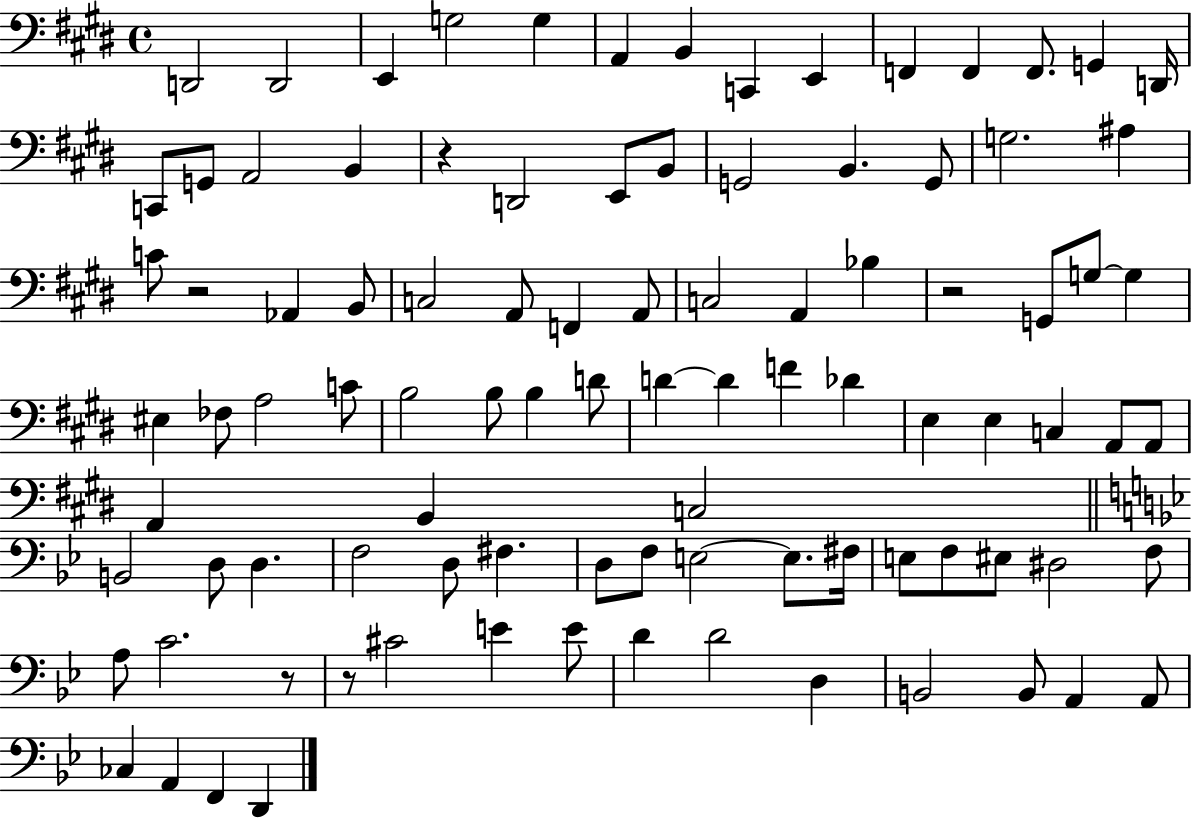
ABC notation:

X:1
T:
M:C
L:1/8
K:E clef=bass
=D,,4 =D,,4 | E,,2 =G,4 =G,2 | A,,2 B,,2 =C,,2 E,,2 | =F,,2 =F,,2 =F,,3/2 =G,,2 =D,,/2 |
=C,, =G,, A,,4 B,,2 | z2 =D,,4 E,, B,, | =G,,4 B,,3 =G,, | =G,6 ^A,2 |
=C z4 _A,,2 B,, | =C,4 A,, =F,,2 A,, | =C,4 A,,2 _B,2 | z4 =G,, =G,- =G,2 |
^E,2 _F, A,4 =C | B,4 B, B,2 =D | =D2- =D2 =F2 _D2 | E,2 E,2 =C,2 A,, A,, |
A,,2 B,,2 =C,4 ||
K:Bb clef=bass
=B,,4 D, D,3 | F,4 D, ^F,3 | D, F, =E,4- =E,3/2 ^F,/2 | =E, F, ^E, ^D,4 F, |
A, C6 z | z ^C4 =E2 =E | D2 D4 D,2 | =B,,4 =B,, A,,2 A,, |
_C,2 A,,2 F,,2 D,,2 |]